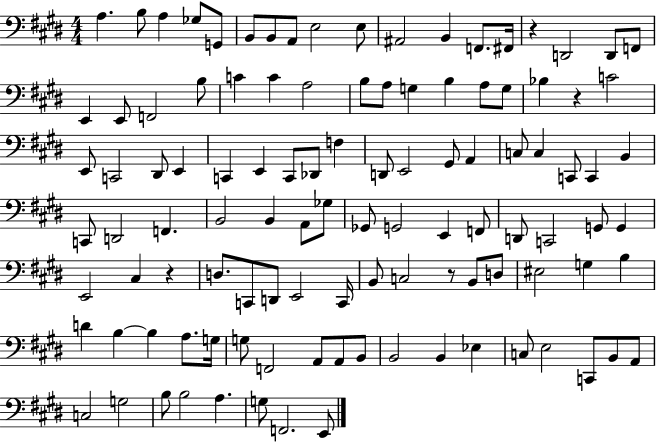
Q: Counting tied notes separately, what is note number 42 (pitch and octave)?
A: D2